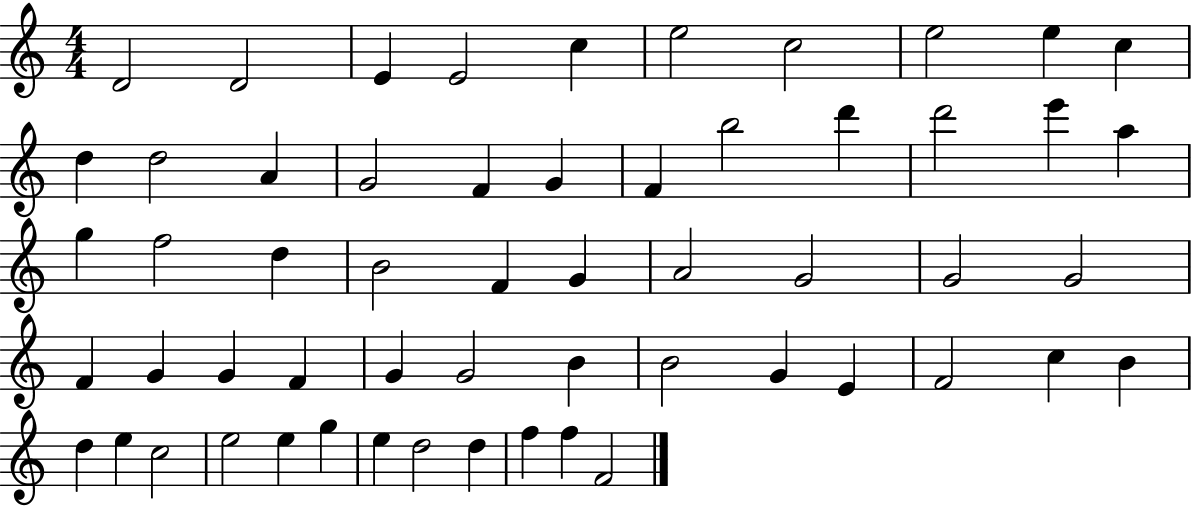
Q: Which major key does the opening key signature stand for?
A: C major